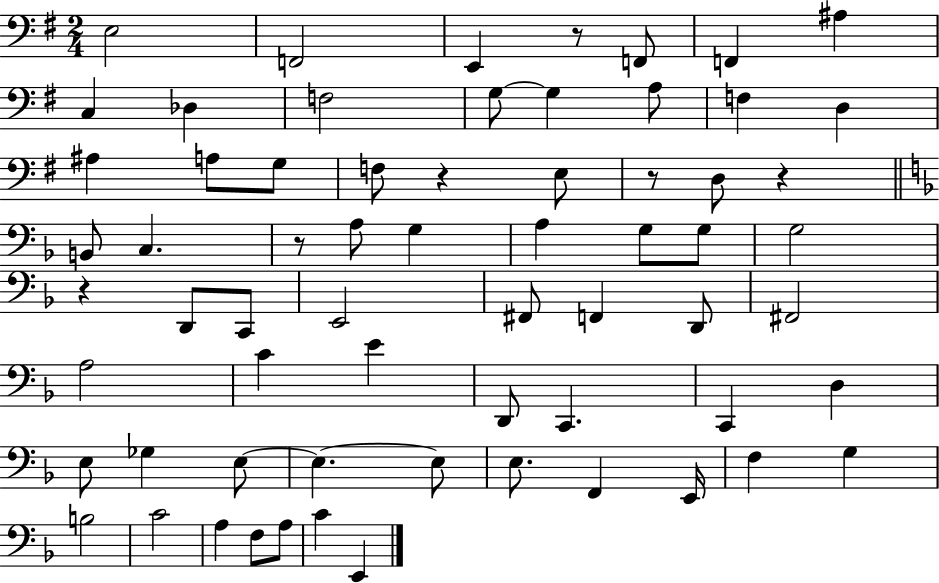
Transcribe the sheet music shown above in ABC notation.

X:1
T:
M:2/4
L:1/8
K:G clef=bass
E,4 | =F,,4 | E,,2 z =F,, | =F,,2 ^A,2 |
C,2 _D,2 | =F,4 | G,- G,2 A, | =F,2 D,2 |
^A,2 =A, G, | =F, z2 E, | z D, z2 ||
K:F clef=bass
=B,, C,3 | z A, G,2 | A,2 G, G, | G,4 |
z2 D,, C,, | E,,4 | ^F,, =F,,2 D,, | ^F,,4 |
A,4 | C2 E2 | D,, C,,3 | C,,2 D,2 |
E, _G,2 E,- | E,3- E, | E,3/2 F,,2 E,,/2 | F,2 G,2 |
=B,4 | C4 | A,2 F, A, | C2 E,,2 |]